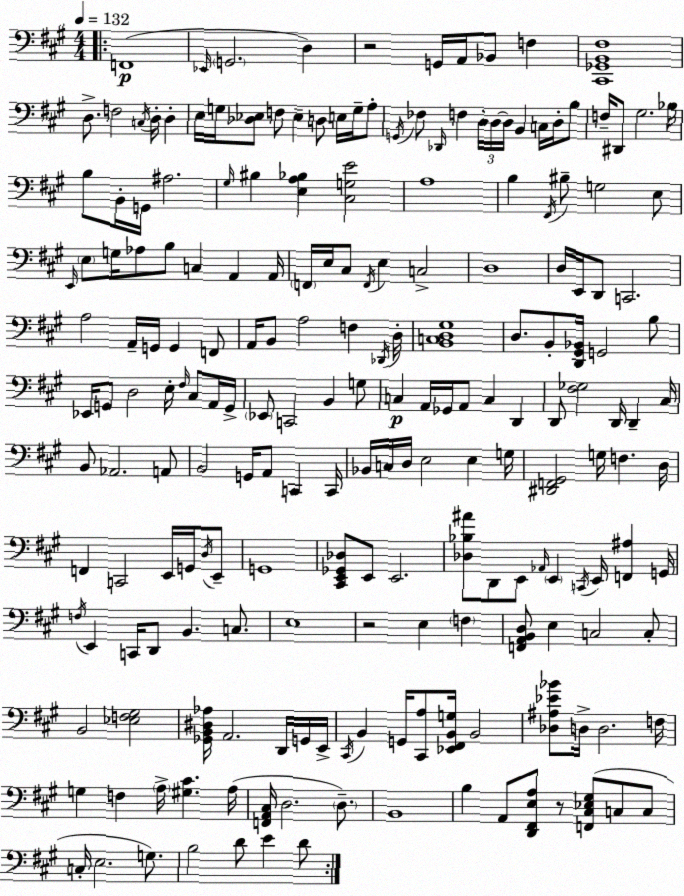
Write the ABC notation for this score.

X:1
T:
M:4/4
L:1/8
Q:1/4=132
K:A clef=bass
|: (!p!=F,,8 | {_E,,/2} =G,,6 D,2) | z4 =G,,/2 A,,/2 _B,, =F,2 | [C,,_G,,B,,F,]8 |
!accent!D,3/2 =F,4 {/=C,/2} .D,/2 .D,2 | E,/2 =G,/2 [_D,_E,] =F, !tenuto!_E,2 =D, =E,/2 !tenuto!=G,/2 .A, | {/=G,,/2} _F, {_D,,/2} =F,2 (3.=D,/2 =D,/2- =D,/2 B,,2 =C,/2 .=D,/2 B, | !tenuto!=F,/2 ^D,, G,6 _B,/2 |
B, .B,,/2 =G,,/2 ^A,6 | {G,/2} ^B,2 [E,A,_B,]2 [C,=G,E]4 | A,8 | B,2 {/F,,/2} !tenuto!^B, =G,4 E, |
{E,,/2} E, =G,/2 _A, B, =C,2 =A,,2 =A,,/2 | =F,,/2 E,/2 C, {/=F,,/2} E,2 !accent!=C,4 | D,8 | D,/2 E,,/2 D,, =C,,6 |
A,4 !tenuto!A,,/2 =G,,/2 =G,,2 =F,, | A,,/2 B,, A,4 =F,2 {/_D,,/2} .=D,/2 | [B,,=C,D,G,]8 | D,3/2 .B,, [D,,G,,_B,,]/2 =G,,4 =B, |
_E,,/2 =G,, D,4 .=E,/2 {F,/2} C, A,,/2 !accent!=G,,/2 | _E,, =C,,4 B,,2 =G, | !p!=C,2 A,,/2 _G,,/2 A,, =C,2 D,,2 | D,, [F,_G,]4 D,,/2 !tenuto!D,,2 C,/2 |
B,, _A,,6 =A,, | B,,4 =G,,/2 A,, =C,,2 =C,,/2 | _B,,/2 =C,/2 D,/2 E,4 E,2 =G,/2 | [^D,,=F,,G,,]4 =G,/2 =F,3 =D,/2 |
=F,,2 =C,,4 E,,/2 =G,,/2 {/D,/2} !tenuto!E,, | =G,,8 | [C,,E,,_G,,_D,] E,, E,,6 | [_D,_B,^A] =D,, E,, {_A,,/2} E,,2 {/=C,,/2} E,,/2 [=F,,^A,]2 =G,,/2 |
{/=F,/2} E,,2 =C,,/2 D,, B,,3 =C,3/2 | E,8 | z4 E,2 =F,2 | [=F,,A,,B,,D,] E,2 =C,4 .=C, |
B,,4 [_E,=F,G,]4 | [_G,,B,,^D,_A,]/2 =A,,6 =D,,/2 =G,,/2 !accent!E,,/2 | {/C,,/2} B,,2 =G,,/2 [C,,A,] [_E,,F,,B,,=G,]/2 B,,4 | [_D,^A,_E_B] !accent!=D,/2 =D,6 =F,/2 |
=G,2 =F,2 !accent!A,/2 [^G,C]3 (A,/2 | [=F,,A,,C,]/2 D,6 !tenuto!D,3/2) | B,,8 | B,2 A,, [D,,F,,E,A,] z ([=F,,C,_E,G,] =C, =C, |
.=C,/2 E,6 =G,3/2) | B,4 D E2 D :|